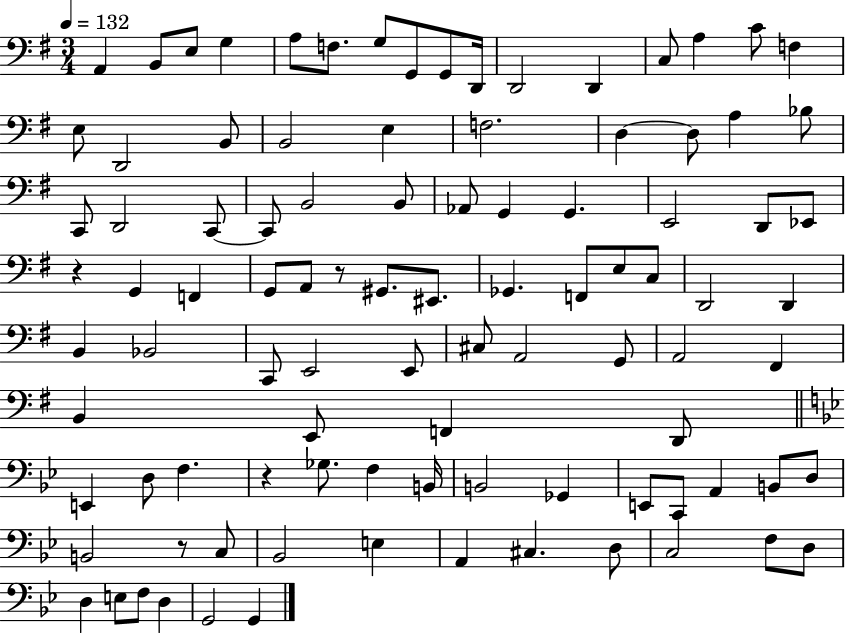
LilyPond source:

{
  \clef bass
  \numericTimeSignature
  \time 3/4
  \key g \major
  \tempo 4 = 132
  a,4 b,8 e8 g4 | a8 f8. g8 g,8 g,8 d,16 | d,2 d,4 | c8 a4 c'8 f4 | \break e8 d,2 b,8 | b,2 e4 | f2. | d4~ d8 a4 bes8 | \break c,8 d,2 c,8~ | c,8 b,2 b,8 | aes,8 g,4 g,4. | e,2 d,8 ees,8 | \break r4 g,4 f,4 | g,8 a,8 r8 gis,8. eis,8. | ges,4. f,8 e8 c8 | d,2 d,4 | \break b,4 bes,2 | c,8 e,2 e,8 | cis8 a,2 g,8 | a,2 fis,4 | \break b,4 e,8 f,4 d,8 | \bar "||" \break \key bes \major e,4 d8 f4. | r4 ges8. f4 b,16 | b,2 ges,4 | e,8 c,8 a,4 b,8 d8 | \break b,2 r8 c8 | bes,2 e4 | a,4 cis4. d8 | c2 f8 d8 | \break d4 e8 f8 d4 | g,2 g,4 | \bar "|."
}